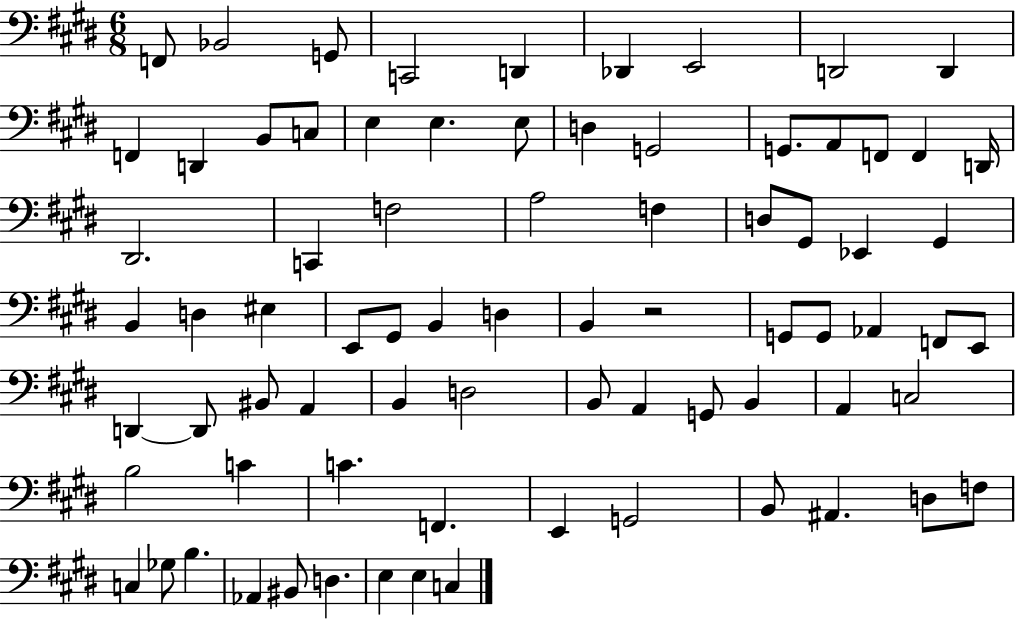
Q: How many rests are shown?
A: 1